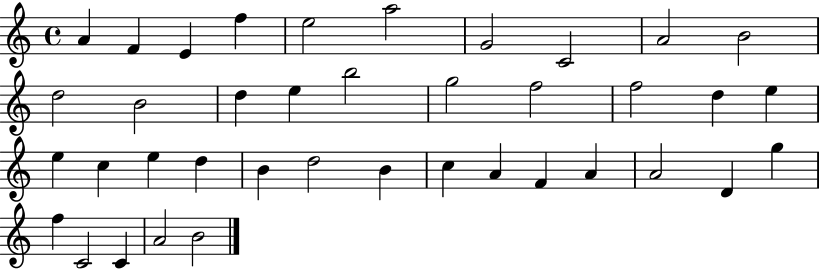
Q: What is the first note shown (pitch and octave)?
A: A4